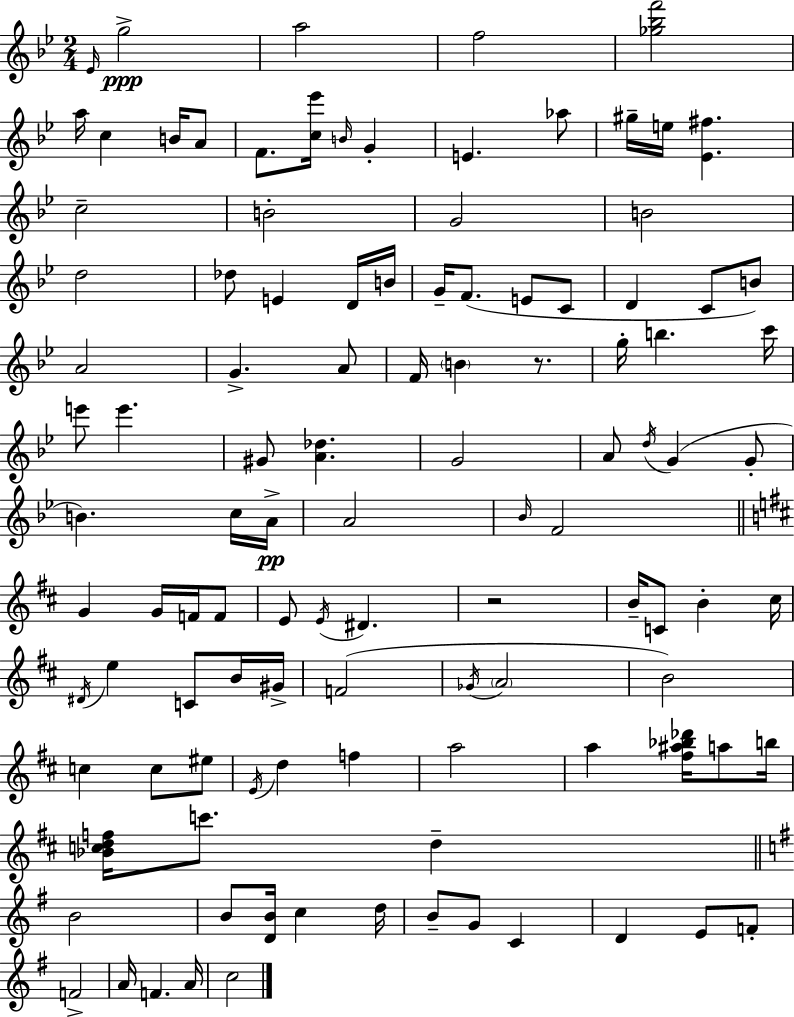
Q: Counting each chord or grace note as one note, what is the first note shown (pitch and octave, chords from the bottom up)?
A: Eb4